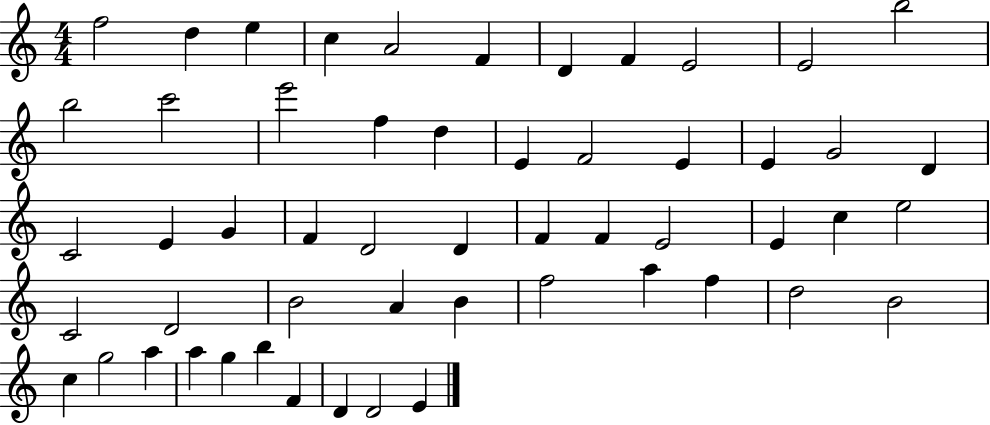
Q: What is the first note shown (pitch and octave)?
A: F5